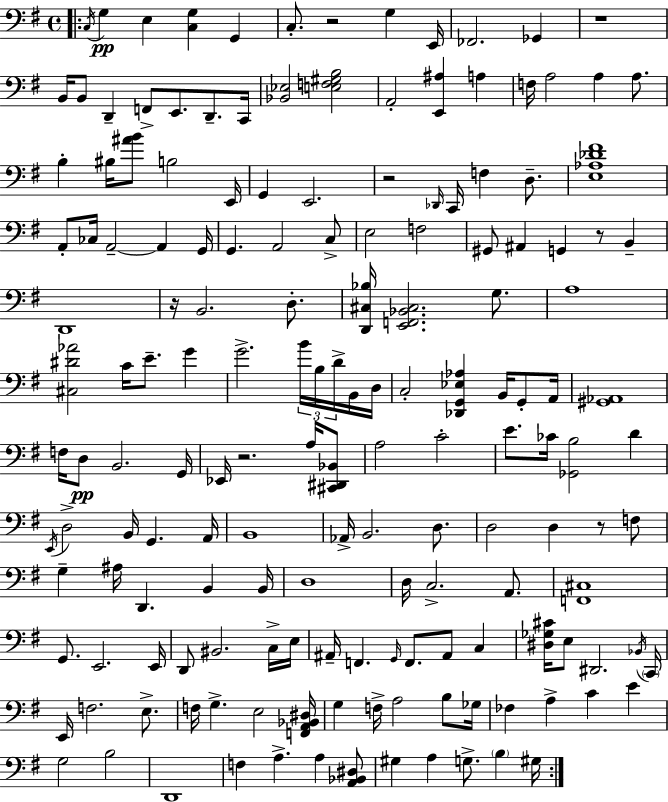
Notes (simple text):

{C3/s} G3/q E3/q [C3,G3]/q G2/q C3/e. R/h G3/q E2/s Fb2/h. Gb2/q R/w B2/s B2/e D2/q F2/e E2/e. D2/e. C2/s [Bb2,Eb3]/h [E3,F3,G#3,B3]/h A2/h [E2,A#3]/q A3/q F3/s A3/h A3/q A3/e. B3/q B#3/s [A#4,B4]/e B3/h E2/s G2/q E2/h. R/h {Db2/s} C2/s F3/q D3/e. [E3,Ab3,Db4,F#4]/w A2/e Cb3/s A2/h A2/q G2/s G2/q. A2/h C3/e E3/h F3/h G#2/e A#2/q G2/q R/e B2/q D2/w R/s B2/h. D3/e. [D2,C#3,Bb3]/s [E2,F2,Bb2,C#3]/h. G3/e. A3/w [C#3,D#4,Ab4]/h C4/s E4/e. G4/q G4/h. 3(B4/s B3/s D4/s) B2/s D3/s C3/h [Db2,G2,Eb3,Ab3]/q B2/s G2/e A2/s [G#2,Ab2]/w F3/s D3/e B2/h. G2/s Eb2/s R/h. A3/s [C#2,D#2,Bb2]/e A3/h C4/h E4/e. Cb4/s [Gb2,B3]/h D4/q {E2/s} D3/h B2/s G2/q. A2/s B2/w Ab2/s B2/h. D3/e. D3/h D3/q R/e F3/e G3/q A#3/s D2/q. B2/q B2/s D3/w D3/s C3/h. A2/e. [F2,C#3]/w G2/e. E2/h. E2/s D2/e B#2/h. C3/s E3/s A#2/s F2/q. {G2/s} F2/e. A#2/e C3/q [D#3,Gb3,C#4]/s E3/e D#2/h. {Bb2/s} C2/s E2/s F3/h. E3/e. F3/s G3/q. E3/h [F2,A2,Bb2,D#3]/s G3/q F3/s A3/h B3/e Gb3/s Fb3/q A3/q C4/q E4/q G3/h B3/h D2/w F3/q A3/q. A3/q [A2,Bb2,D#3]/e G#3/q A3/q G3/e. B3/q G#3/s